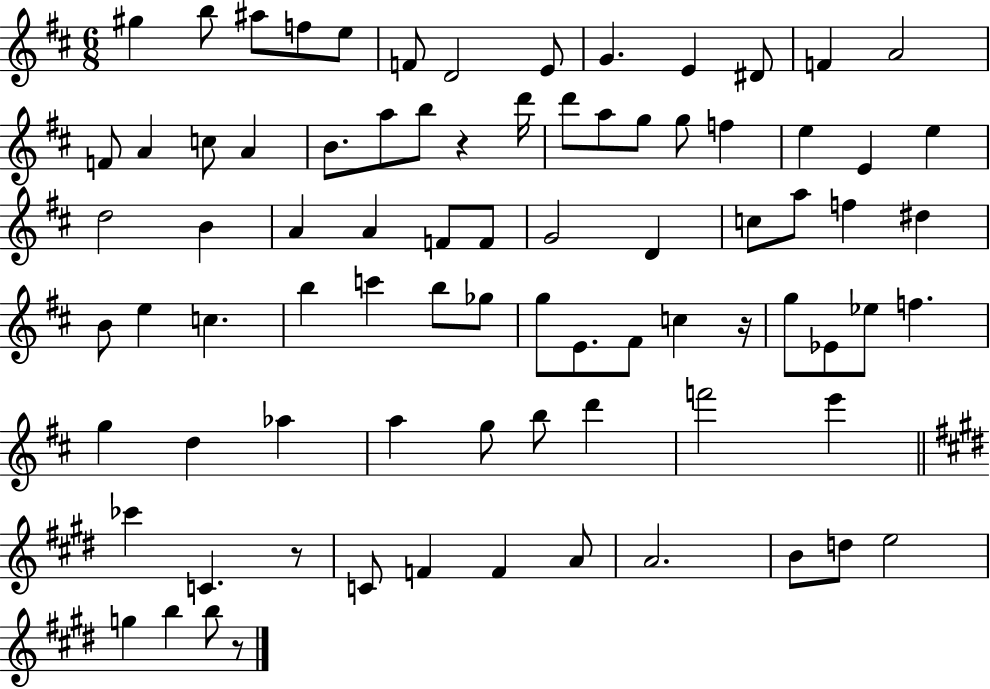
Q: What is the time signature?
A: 6/8